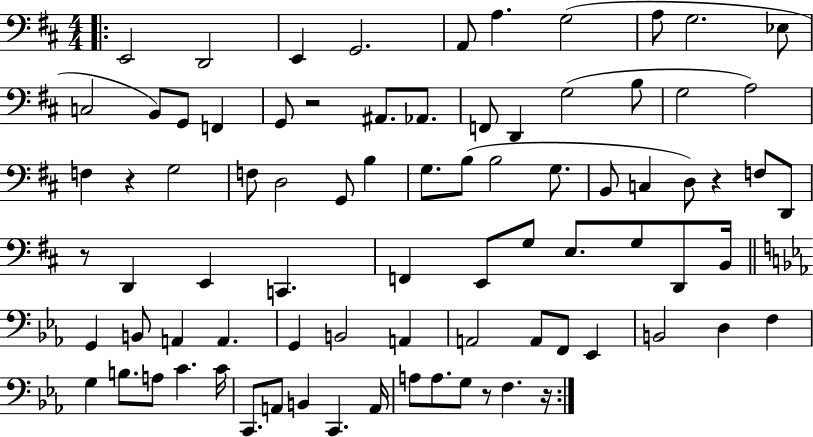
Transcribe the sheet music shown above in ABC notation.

X:1
T:
M:4/4
L:1/8
K:D clef=bass
|: E,,4 D,,4 | E,,2 G,,6 | A,, A,3 (G,4 | A, G,6 _E, |
=C,4 B,,) G,, =F,,2 | G,, z4 ^A,,3/2 _A,,3/2 | =F,, D,,2 (G,4 B, | G,4 A,4) |
=F,2 z2 G,4 | =F, D,4 G,, B,2 | G,3/2 (B, B,4 G,3/2 | B,, =C,2 D,) z2 =F, D,, |
z D,,2 E,,2 =C,,3 | =F,,2 E,, G, E,3/2 G, D,, B,,/2 ||
K:Cm clef=bass
G,,2 =B,, =A,,2 =A,,3 | G,,2 =B,,4 =A,,2 | =A,,4 =A,, F,, E,,2 | =B,,4 D,2 F,2 |
G,2 =B,3/2 =A, C3 C/2 | C,,3/2 =A,, =B,,2 C,,3 =A,,/2 | =A, =A,3/2 G, z F,3 z/2 :|